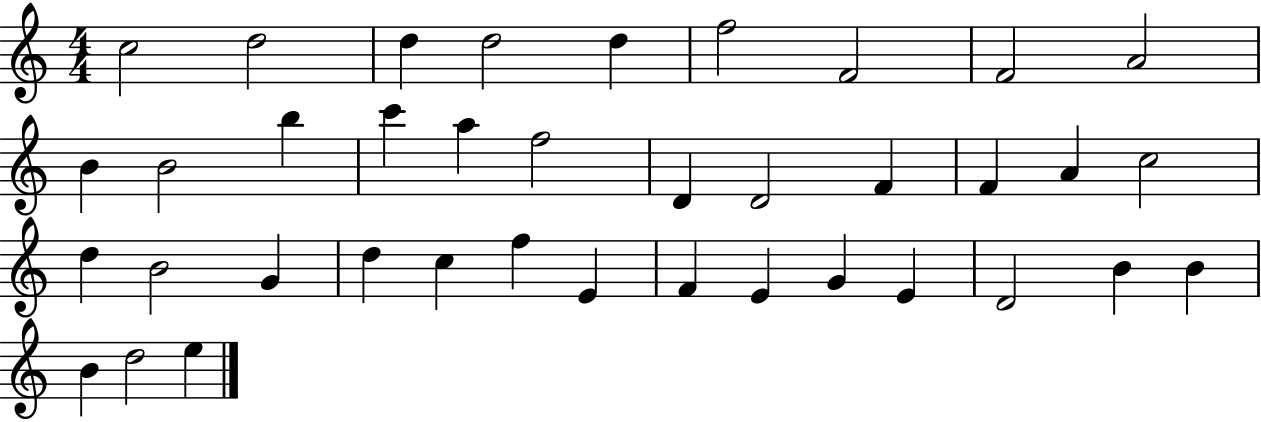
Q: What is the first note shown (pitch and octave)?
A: C5